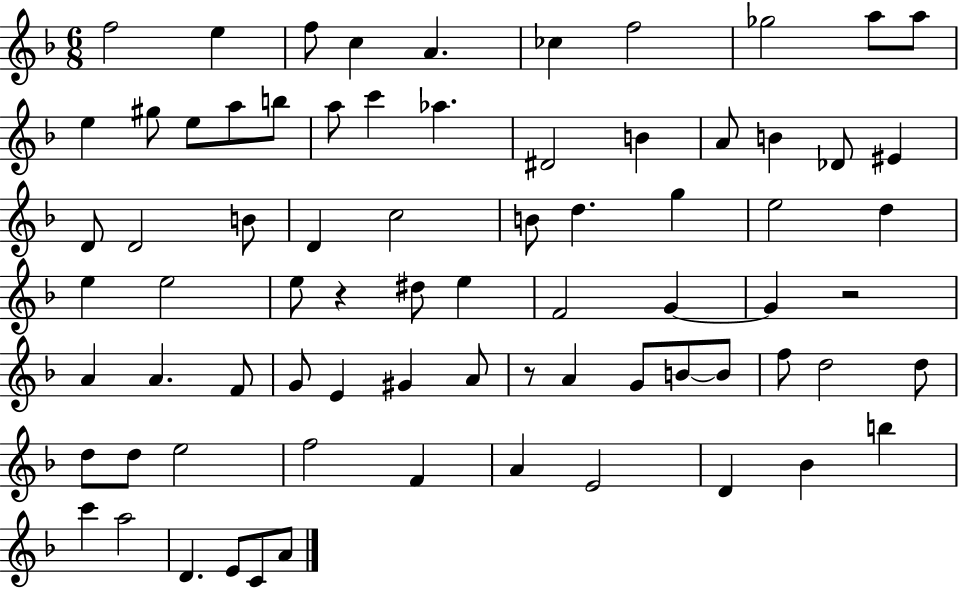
{
  \clef treble
  \numericTimeSignature
  \time 6/8
  \key f \major
  f''2 e''4 | f''8 c''4 a'4. | ces''4 f''2 | ges''2 a''8 a''8 | \break e''4 gis''8 e''8 a''8 b''8 | a''8 c'''4 aes''4. | dis'2 b'4 | a'8 b'4 des'8 eis'4 | \break d'8 d'2 b'8 | d'4 c''2 | b'8 d''4. g''4 | e''2 d''4 | \break e''4 e''2 | e''8 r4 dis''8 e''4 | f'2 g'4~ | g'4 r2 | \break a'4 a'4. f'8 | g'8 e'4 gis'4 a'8 | r8 a'4 g'8 b'8~ b'8 | f''8 d''2 d''8 | \break d''8 d''8 e''2 | f''2 f'4 | a'4 e'2 | d'4 bes'4 b''4 | \break c'''4 a''2 | d'4. e'8 c'8 a'8 | \bar "|."
}